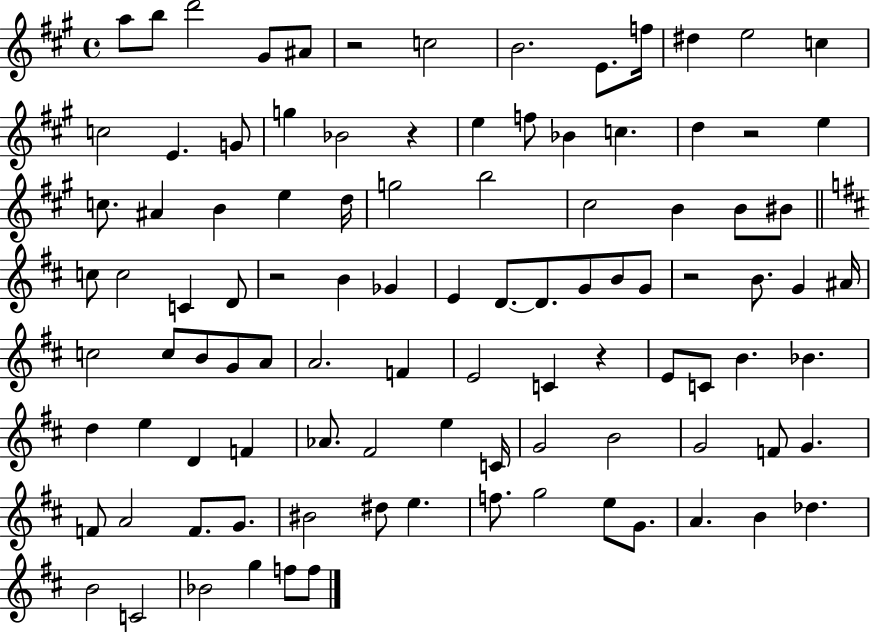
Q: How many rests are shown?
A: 6